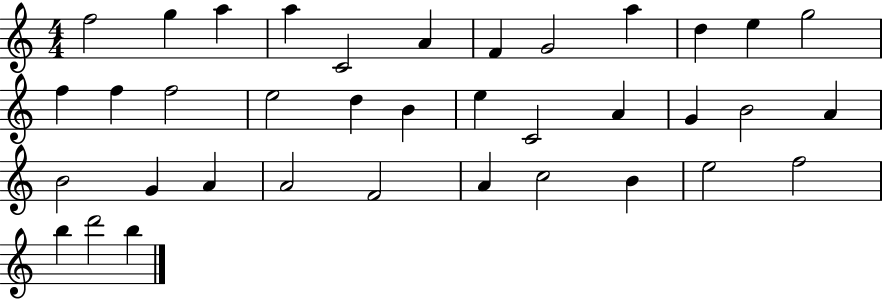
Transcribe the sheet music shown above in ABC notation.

X:1
T:
M:4/4
L:1/8
K:C
f4 g2 a2 | a2 C4 A2 | F2 G4 a2 | d2 e2 g4 |
f2 f2 f4 | e4 d2 B2 | e2 C4 A2 | G2 B4 A2 |
B4 G2 A2 | A4 F4 | A2 c4 B2 | e4 f4 |
b2 d'4 b2 |]